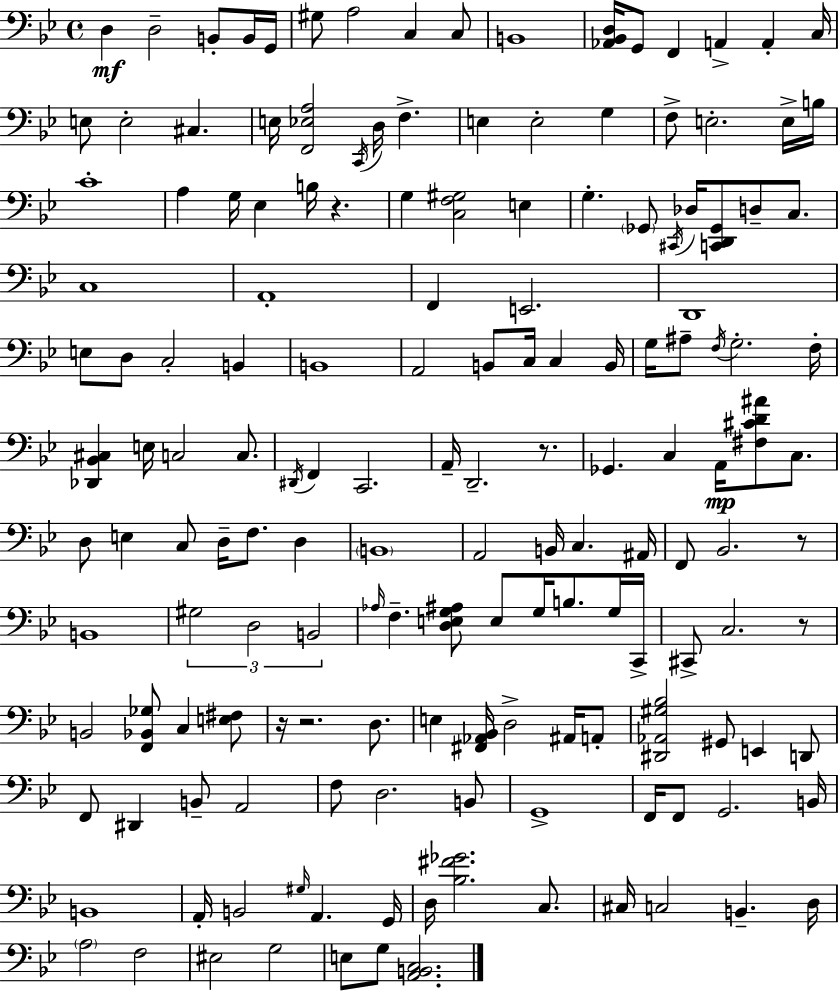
{
  \clef bass
  \time 4/4
  \defaultTimeSignature
  \key bes \major
  d4\mf d2-- b,8-. b,16 g,16 | gis8 a2 c4 c8 | b,1 | <aes, bes, d>16 g,8 f,4 a,4-> a,4-. c16 | \break e8 e2-. cis4. | e16 <f, ees a>2 \acciaccatura { c,16 } d16 f4.-> | e4 e2-. g4 | f8-> e2.-. e16-> b16 | \break c'1-. | a4 g16 ees4 b16 r4. | g4 <c f gis>2 e4 | g4.-. \parenthesize ges,8 \acciaccatura { cis,16 } des16 <c, d, ges,>8 d8-- c8. | \break c1 | a,1-. | f,4 e,2. | d,1 | \break e8 d8 c2-. b,4 | b,1 | a,2 b,8 c16 c4 b,16 | g16 ais8-- \acciaccatura { f16 } g2.-. f16-. | \break <des, bes, cis>4 e16 c2 c8. | \acciaccatura { dis,16 } f,4 c,2. | a,16-- d,2.-- r8. | ges,4. c4 a,16\mp <fis cis' d' ais'>8 c8. | \break d8 e4 c8 d16-- f8. d4 | \parenthesize b,1 | a,2 b,16 c4. ais,16 | f,8 bes,2. r8 | \break b,1 | \tuplet 3/2 { gis2 d2 b,2 } | \grace { aes16 } f4.-- <d e g ais>8 e8 g16 b8. g16 c,16-> | cis,8-> c2. r8 | \break b,2 <f, bes, ges>8 c4 <e fis>8 | r16 r2. d8. | e4 <fis, aes, bes,>16 d2-> ais,16 a,8-. | <dis, aes, gis bes>2 gis,8 e,4 d,8 | \break f,8 dis,4 b,8-- a,2 | f8 d2. b,8 | g,1-> | f,16 f,8 g,2. b,16 | \break b,1 | a,16-. b,2 \grace { gis16 } a,4. g,16 | d16 <bes fis' ges'>2. c8. | cis16 c2 b,4.-- d16 | \break \parenthesize a2 f2 | eis2 g2 | e8 g8 <a, b, c>2. | \bar "|."
}